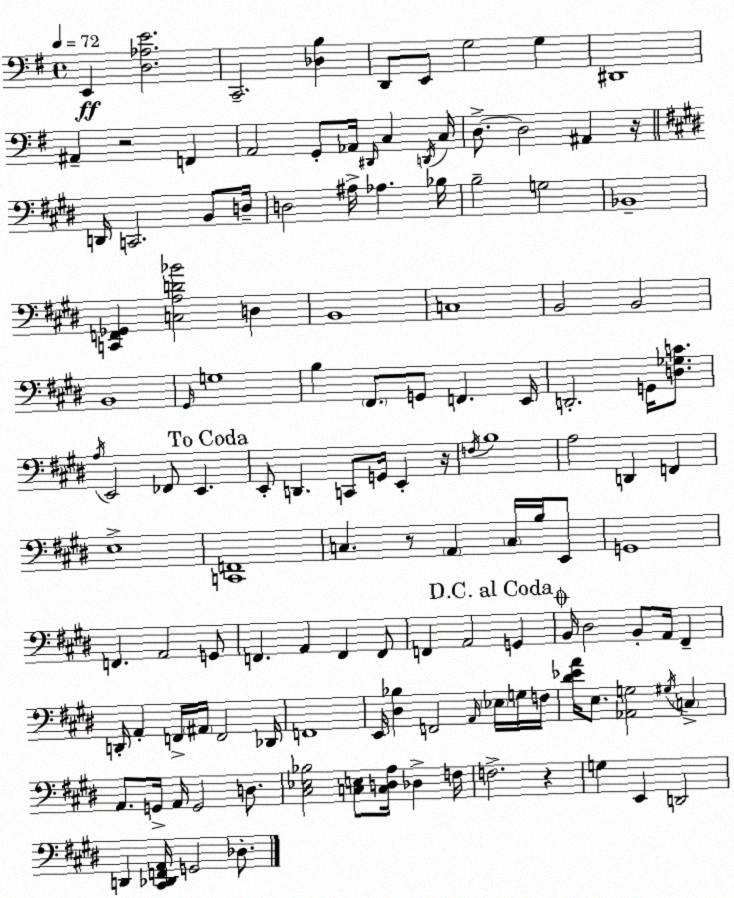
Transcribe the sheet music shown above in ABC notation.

X:1
T:
M:C
L:1/8
Q:1/4=72
K:G clef=bass
!ff!E,,2 [D,_A,E]6 | !tenuto!C,,6 [_D,B,]2 | D,, E,, G,4 G,2 | ^D,,8 |
!tenuto!^A,,2 z4 =F,,2 | A,,4 .G,, _A,,/2 {^D,,/2} C,2 {/=D,,/2} C,/2 | !accent!D,3/2- D,4 ^A,,2 z/2 ||
K:E clef=bass
=D,,/2 =C,,6 B,, !tenuto!=D,/2 | =D,4 !accent!^A,/2 _A,3 _B,/2 | !tenuto!B,4 =G,4 | !tenuto!_B,,8 |
[=C,,=F,,_G,,]2 [=C,A,=D_B]4 =D,2 | B,,8 | =C,8 | B,,4 B,,4 |
B,,8 | {G,,/2} =G,8 | B,2 F,,3/2 =G,, =F,,3 E,,/2 | .=D,,6 =G,,/2 [=D,_G,=C]3/2 |
{/A,/2} E,,4 _F,, E,,3 "^To Coda"| .E,, =D,,3 =C,, =G,,/2 .E,,2 z/2 | {/=F,/2} B,8 | A,4 =D,,2 =F,,2 |
!accent!E,8 | [=C,,=F,,]8 | =C,3 z A,,2 =C,/2 B,/2 E,, | =G,,8 |
=F,,3 A,,4 =G,, | =F,,3 A,,2 =F,,2 =F,, | =F,,2 A,,4 =G,,2 "^D.C. al Coda"| !coda!B,,/2 D,4 .B,, A,,/2 !tenuto!F,,2 |
.=D,,/2 .A,,2 !accent!=F,,/2 ^A,,/2 =F,,4 _D,,/2 | =F,,8 | E,,/2 [D,_B,]2 =F,,4 {A,,/2} _E,/2 =G,/2 =F,/2 | [D_EA]/2 =E,3/2 [_A,,=G,]4 {/^G,/2} !accent!=C,2 |
A,,3/2 !accent!=G,,/2 A,,/2 =G,,4 =D,3/2 | [C,_E,_B,]4 [=C,=E,] [=C,=D,A,]/2 !accent!_D,2 =F,/2 | !accent!=F,6 z2 | =G,2 E,,2 =D,,4 |
=D,,2 [C,,_D,,=F,,A,,]/2 =G,,4 ._D,3/2 |]